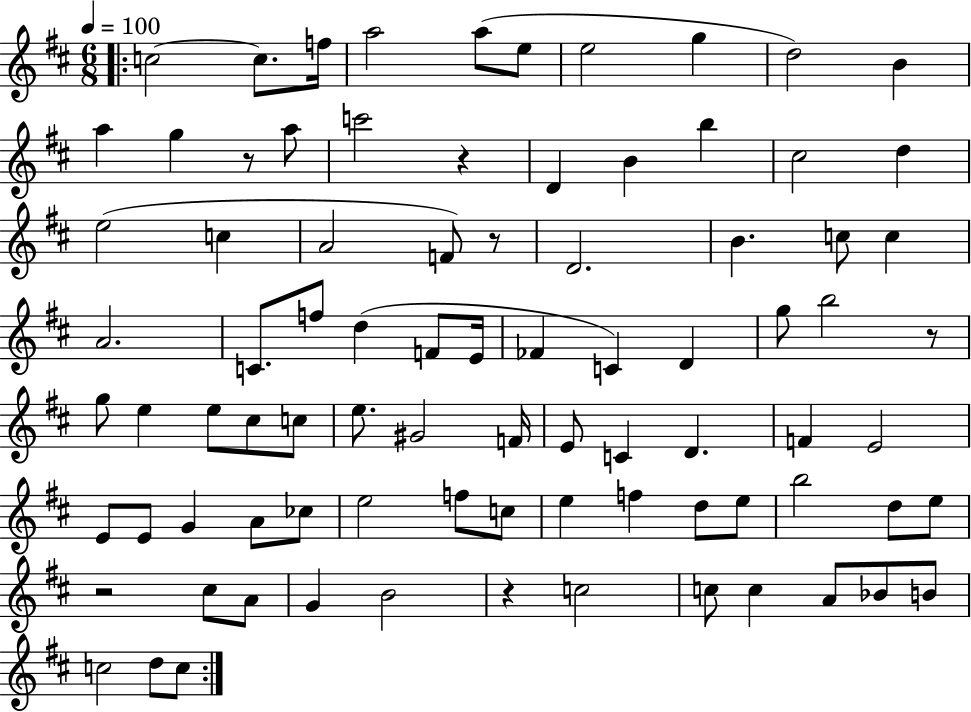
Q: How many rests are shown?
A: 6